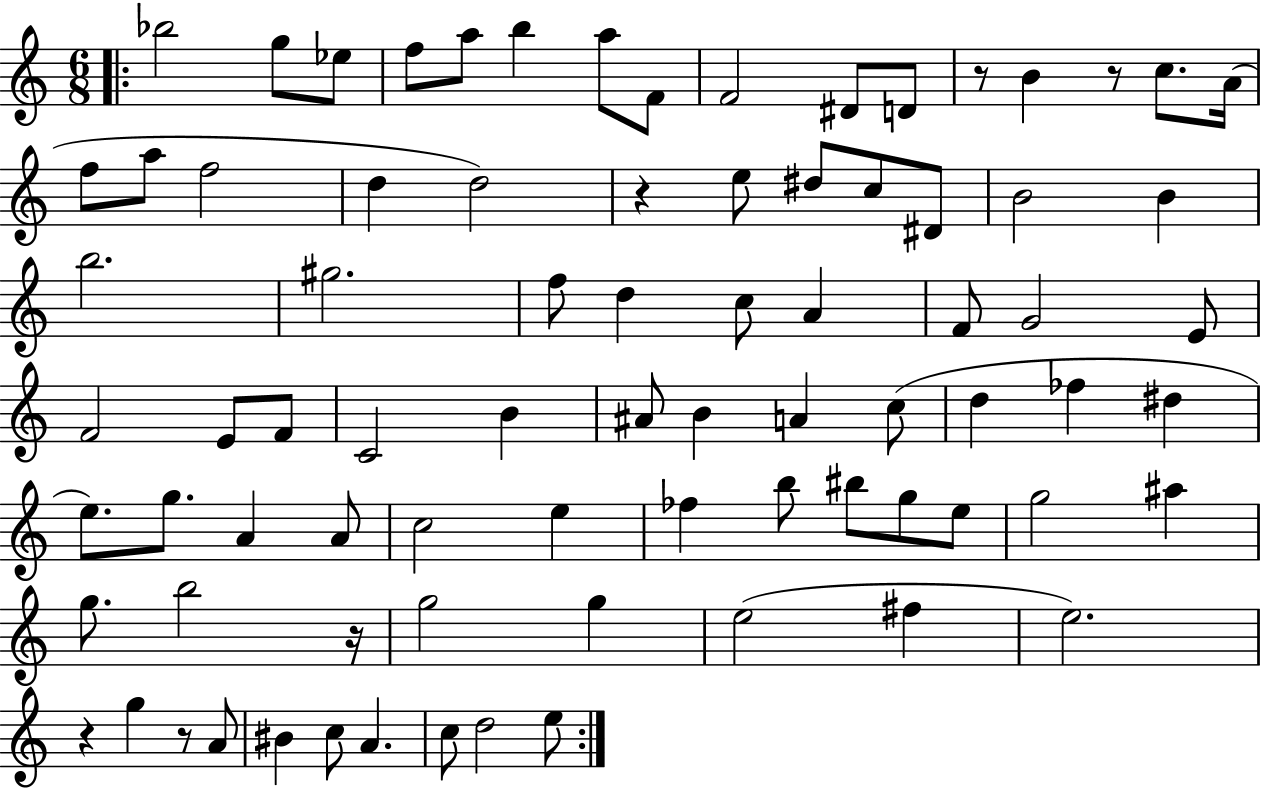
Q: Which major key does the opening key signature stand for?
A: C major